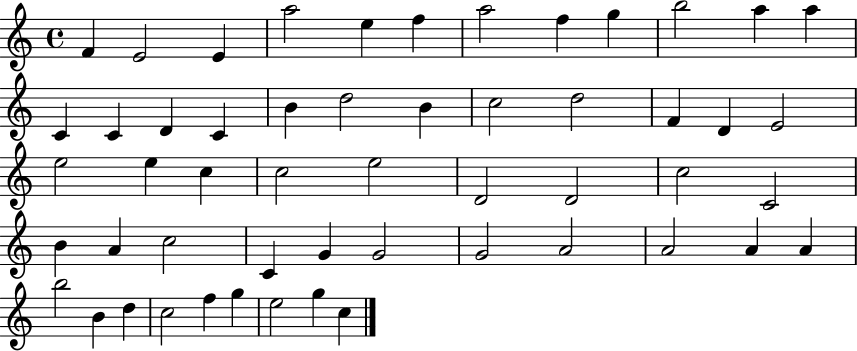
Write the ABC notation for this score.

X:1
T:
M:C
L:1/8
K:C
F2 E4 E2 | a4 e2 f2 | a4 f2 g2 | b4 a2 a2 |
C2 C2 D2 C2 | B2 d4 B2 | c4 d4 | F2 D2 E4 |
e4 e2 c2 | c4 e4 | D4 D4 | c4 C4 |
B2 A2 c4 | C2 G2 G4 | G4 A4 | A4 A2 A2 |
b4 B2 d2 | c4 f2 g2 | e4 g2 c2 |]